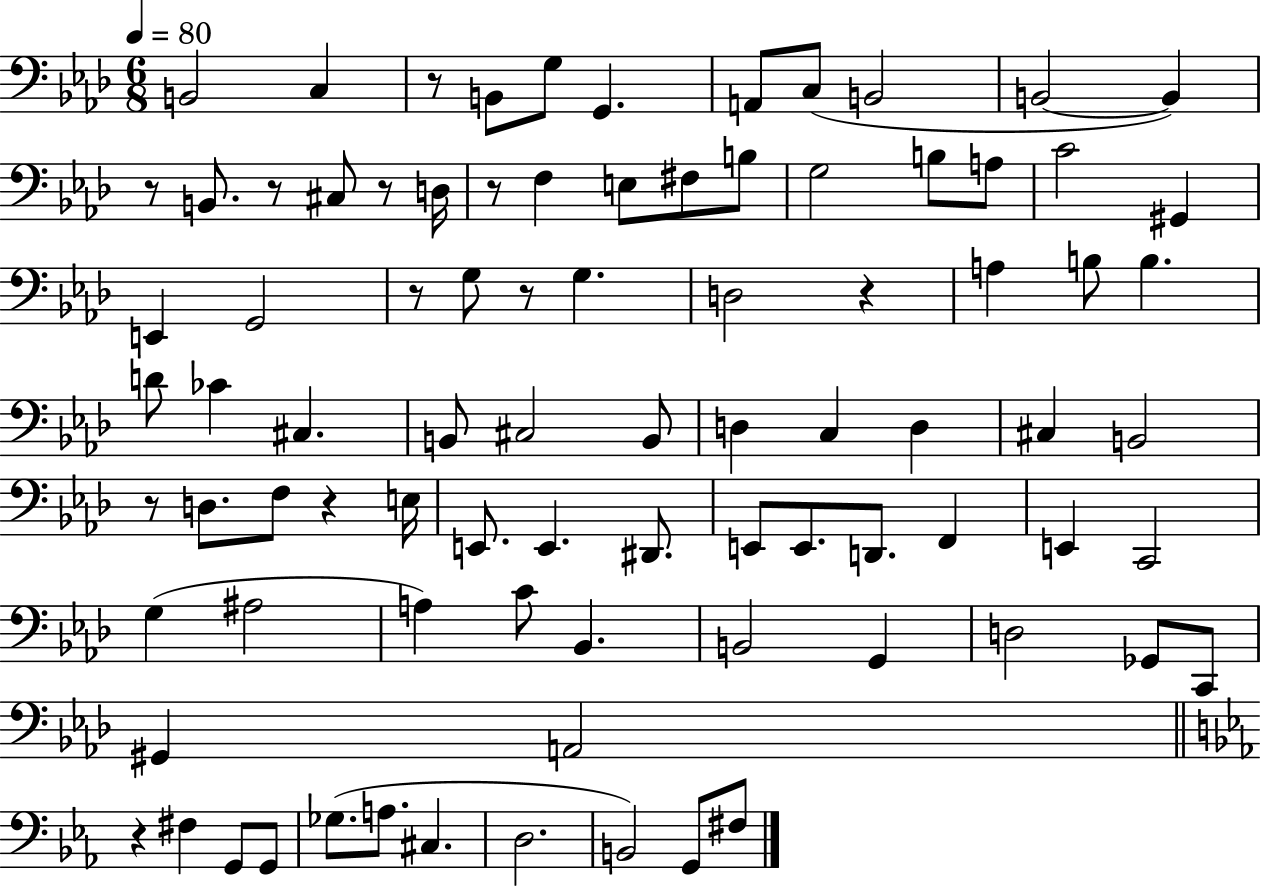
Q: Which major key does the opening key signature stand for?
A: Ab major